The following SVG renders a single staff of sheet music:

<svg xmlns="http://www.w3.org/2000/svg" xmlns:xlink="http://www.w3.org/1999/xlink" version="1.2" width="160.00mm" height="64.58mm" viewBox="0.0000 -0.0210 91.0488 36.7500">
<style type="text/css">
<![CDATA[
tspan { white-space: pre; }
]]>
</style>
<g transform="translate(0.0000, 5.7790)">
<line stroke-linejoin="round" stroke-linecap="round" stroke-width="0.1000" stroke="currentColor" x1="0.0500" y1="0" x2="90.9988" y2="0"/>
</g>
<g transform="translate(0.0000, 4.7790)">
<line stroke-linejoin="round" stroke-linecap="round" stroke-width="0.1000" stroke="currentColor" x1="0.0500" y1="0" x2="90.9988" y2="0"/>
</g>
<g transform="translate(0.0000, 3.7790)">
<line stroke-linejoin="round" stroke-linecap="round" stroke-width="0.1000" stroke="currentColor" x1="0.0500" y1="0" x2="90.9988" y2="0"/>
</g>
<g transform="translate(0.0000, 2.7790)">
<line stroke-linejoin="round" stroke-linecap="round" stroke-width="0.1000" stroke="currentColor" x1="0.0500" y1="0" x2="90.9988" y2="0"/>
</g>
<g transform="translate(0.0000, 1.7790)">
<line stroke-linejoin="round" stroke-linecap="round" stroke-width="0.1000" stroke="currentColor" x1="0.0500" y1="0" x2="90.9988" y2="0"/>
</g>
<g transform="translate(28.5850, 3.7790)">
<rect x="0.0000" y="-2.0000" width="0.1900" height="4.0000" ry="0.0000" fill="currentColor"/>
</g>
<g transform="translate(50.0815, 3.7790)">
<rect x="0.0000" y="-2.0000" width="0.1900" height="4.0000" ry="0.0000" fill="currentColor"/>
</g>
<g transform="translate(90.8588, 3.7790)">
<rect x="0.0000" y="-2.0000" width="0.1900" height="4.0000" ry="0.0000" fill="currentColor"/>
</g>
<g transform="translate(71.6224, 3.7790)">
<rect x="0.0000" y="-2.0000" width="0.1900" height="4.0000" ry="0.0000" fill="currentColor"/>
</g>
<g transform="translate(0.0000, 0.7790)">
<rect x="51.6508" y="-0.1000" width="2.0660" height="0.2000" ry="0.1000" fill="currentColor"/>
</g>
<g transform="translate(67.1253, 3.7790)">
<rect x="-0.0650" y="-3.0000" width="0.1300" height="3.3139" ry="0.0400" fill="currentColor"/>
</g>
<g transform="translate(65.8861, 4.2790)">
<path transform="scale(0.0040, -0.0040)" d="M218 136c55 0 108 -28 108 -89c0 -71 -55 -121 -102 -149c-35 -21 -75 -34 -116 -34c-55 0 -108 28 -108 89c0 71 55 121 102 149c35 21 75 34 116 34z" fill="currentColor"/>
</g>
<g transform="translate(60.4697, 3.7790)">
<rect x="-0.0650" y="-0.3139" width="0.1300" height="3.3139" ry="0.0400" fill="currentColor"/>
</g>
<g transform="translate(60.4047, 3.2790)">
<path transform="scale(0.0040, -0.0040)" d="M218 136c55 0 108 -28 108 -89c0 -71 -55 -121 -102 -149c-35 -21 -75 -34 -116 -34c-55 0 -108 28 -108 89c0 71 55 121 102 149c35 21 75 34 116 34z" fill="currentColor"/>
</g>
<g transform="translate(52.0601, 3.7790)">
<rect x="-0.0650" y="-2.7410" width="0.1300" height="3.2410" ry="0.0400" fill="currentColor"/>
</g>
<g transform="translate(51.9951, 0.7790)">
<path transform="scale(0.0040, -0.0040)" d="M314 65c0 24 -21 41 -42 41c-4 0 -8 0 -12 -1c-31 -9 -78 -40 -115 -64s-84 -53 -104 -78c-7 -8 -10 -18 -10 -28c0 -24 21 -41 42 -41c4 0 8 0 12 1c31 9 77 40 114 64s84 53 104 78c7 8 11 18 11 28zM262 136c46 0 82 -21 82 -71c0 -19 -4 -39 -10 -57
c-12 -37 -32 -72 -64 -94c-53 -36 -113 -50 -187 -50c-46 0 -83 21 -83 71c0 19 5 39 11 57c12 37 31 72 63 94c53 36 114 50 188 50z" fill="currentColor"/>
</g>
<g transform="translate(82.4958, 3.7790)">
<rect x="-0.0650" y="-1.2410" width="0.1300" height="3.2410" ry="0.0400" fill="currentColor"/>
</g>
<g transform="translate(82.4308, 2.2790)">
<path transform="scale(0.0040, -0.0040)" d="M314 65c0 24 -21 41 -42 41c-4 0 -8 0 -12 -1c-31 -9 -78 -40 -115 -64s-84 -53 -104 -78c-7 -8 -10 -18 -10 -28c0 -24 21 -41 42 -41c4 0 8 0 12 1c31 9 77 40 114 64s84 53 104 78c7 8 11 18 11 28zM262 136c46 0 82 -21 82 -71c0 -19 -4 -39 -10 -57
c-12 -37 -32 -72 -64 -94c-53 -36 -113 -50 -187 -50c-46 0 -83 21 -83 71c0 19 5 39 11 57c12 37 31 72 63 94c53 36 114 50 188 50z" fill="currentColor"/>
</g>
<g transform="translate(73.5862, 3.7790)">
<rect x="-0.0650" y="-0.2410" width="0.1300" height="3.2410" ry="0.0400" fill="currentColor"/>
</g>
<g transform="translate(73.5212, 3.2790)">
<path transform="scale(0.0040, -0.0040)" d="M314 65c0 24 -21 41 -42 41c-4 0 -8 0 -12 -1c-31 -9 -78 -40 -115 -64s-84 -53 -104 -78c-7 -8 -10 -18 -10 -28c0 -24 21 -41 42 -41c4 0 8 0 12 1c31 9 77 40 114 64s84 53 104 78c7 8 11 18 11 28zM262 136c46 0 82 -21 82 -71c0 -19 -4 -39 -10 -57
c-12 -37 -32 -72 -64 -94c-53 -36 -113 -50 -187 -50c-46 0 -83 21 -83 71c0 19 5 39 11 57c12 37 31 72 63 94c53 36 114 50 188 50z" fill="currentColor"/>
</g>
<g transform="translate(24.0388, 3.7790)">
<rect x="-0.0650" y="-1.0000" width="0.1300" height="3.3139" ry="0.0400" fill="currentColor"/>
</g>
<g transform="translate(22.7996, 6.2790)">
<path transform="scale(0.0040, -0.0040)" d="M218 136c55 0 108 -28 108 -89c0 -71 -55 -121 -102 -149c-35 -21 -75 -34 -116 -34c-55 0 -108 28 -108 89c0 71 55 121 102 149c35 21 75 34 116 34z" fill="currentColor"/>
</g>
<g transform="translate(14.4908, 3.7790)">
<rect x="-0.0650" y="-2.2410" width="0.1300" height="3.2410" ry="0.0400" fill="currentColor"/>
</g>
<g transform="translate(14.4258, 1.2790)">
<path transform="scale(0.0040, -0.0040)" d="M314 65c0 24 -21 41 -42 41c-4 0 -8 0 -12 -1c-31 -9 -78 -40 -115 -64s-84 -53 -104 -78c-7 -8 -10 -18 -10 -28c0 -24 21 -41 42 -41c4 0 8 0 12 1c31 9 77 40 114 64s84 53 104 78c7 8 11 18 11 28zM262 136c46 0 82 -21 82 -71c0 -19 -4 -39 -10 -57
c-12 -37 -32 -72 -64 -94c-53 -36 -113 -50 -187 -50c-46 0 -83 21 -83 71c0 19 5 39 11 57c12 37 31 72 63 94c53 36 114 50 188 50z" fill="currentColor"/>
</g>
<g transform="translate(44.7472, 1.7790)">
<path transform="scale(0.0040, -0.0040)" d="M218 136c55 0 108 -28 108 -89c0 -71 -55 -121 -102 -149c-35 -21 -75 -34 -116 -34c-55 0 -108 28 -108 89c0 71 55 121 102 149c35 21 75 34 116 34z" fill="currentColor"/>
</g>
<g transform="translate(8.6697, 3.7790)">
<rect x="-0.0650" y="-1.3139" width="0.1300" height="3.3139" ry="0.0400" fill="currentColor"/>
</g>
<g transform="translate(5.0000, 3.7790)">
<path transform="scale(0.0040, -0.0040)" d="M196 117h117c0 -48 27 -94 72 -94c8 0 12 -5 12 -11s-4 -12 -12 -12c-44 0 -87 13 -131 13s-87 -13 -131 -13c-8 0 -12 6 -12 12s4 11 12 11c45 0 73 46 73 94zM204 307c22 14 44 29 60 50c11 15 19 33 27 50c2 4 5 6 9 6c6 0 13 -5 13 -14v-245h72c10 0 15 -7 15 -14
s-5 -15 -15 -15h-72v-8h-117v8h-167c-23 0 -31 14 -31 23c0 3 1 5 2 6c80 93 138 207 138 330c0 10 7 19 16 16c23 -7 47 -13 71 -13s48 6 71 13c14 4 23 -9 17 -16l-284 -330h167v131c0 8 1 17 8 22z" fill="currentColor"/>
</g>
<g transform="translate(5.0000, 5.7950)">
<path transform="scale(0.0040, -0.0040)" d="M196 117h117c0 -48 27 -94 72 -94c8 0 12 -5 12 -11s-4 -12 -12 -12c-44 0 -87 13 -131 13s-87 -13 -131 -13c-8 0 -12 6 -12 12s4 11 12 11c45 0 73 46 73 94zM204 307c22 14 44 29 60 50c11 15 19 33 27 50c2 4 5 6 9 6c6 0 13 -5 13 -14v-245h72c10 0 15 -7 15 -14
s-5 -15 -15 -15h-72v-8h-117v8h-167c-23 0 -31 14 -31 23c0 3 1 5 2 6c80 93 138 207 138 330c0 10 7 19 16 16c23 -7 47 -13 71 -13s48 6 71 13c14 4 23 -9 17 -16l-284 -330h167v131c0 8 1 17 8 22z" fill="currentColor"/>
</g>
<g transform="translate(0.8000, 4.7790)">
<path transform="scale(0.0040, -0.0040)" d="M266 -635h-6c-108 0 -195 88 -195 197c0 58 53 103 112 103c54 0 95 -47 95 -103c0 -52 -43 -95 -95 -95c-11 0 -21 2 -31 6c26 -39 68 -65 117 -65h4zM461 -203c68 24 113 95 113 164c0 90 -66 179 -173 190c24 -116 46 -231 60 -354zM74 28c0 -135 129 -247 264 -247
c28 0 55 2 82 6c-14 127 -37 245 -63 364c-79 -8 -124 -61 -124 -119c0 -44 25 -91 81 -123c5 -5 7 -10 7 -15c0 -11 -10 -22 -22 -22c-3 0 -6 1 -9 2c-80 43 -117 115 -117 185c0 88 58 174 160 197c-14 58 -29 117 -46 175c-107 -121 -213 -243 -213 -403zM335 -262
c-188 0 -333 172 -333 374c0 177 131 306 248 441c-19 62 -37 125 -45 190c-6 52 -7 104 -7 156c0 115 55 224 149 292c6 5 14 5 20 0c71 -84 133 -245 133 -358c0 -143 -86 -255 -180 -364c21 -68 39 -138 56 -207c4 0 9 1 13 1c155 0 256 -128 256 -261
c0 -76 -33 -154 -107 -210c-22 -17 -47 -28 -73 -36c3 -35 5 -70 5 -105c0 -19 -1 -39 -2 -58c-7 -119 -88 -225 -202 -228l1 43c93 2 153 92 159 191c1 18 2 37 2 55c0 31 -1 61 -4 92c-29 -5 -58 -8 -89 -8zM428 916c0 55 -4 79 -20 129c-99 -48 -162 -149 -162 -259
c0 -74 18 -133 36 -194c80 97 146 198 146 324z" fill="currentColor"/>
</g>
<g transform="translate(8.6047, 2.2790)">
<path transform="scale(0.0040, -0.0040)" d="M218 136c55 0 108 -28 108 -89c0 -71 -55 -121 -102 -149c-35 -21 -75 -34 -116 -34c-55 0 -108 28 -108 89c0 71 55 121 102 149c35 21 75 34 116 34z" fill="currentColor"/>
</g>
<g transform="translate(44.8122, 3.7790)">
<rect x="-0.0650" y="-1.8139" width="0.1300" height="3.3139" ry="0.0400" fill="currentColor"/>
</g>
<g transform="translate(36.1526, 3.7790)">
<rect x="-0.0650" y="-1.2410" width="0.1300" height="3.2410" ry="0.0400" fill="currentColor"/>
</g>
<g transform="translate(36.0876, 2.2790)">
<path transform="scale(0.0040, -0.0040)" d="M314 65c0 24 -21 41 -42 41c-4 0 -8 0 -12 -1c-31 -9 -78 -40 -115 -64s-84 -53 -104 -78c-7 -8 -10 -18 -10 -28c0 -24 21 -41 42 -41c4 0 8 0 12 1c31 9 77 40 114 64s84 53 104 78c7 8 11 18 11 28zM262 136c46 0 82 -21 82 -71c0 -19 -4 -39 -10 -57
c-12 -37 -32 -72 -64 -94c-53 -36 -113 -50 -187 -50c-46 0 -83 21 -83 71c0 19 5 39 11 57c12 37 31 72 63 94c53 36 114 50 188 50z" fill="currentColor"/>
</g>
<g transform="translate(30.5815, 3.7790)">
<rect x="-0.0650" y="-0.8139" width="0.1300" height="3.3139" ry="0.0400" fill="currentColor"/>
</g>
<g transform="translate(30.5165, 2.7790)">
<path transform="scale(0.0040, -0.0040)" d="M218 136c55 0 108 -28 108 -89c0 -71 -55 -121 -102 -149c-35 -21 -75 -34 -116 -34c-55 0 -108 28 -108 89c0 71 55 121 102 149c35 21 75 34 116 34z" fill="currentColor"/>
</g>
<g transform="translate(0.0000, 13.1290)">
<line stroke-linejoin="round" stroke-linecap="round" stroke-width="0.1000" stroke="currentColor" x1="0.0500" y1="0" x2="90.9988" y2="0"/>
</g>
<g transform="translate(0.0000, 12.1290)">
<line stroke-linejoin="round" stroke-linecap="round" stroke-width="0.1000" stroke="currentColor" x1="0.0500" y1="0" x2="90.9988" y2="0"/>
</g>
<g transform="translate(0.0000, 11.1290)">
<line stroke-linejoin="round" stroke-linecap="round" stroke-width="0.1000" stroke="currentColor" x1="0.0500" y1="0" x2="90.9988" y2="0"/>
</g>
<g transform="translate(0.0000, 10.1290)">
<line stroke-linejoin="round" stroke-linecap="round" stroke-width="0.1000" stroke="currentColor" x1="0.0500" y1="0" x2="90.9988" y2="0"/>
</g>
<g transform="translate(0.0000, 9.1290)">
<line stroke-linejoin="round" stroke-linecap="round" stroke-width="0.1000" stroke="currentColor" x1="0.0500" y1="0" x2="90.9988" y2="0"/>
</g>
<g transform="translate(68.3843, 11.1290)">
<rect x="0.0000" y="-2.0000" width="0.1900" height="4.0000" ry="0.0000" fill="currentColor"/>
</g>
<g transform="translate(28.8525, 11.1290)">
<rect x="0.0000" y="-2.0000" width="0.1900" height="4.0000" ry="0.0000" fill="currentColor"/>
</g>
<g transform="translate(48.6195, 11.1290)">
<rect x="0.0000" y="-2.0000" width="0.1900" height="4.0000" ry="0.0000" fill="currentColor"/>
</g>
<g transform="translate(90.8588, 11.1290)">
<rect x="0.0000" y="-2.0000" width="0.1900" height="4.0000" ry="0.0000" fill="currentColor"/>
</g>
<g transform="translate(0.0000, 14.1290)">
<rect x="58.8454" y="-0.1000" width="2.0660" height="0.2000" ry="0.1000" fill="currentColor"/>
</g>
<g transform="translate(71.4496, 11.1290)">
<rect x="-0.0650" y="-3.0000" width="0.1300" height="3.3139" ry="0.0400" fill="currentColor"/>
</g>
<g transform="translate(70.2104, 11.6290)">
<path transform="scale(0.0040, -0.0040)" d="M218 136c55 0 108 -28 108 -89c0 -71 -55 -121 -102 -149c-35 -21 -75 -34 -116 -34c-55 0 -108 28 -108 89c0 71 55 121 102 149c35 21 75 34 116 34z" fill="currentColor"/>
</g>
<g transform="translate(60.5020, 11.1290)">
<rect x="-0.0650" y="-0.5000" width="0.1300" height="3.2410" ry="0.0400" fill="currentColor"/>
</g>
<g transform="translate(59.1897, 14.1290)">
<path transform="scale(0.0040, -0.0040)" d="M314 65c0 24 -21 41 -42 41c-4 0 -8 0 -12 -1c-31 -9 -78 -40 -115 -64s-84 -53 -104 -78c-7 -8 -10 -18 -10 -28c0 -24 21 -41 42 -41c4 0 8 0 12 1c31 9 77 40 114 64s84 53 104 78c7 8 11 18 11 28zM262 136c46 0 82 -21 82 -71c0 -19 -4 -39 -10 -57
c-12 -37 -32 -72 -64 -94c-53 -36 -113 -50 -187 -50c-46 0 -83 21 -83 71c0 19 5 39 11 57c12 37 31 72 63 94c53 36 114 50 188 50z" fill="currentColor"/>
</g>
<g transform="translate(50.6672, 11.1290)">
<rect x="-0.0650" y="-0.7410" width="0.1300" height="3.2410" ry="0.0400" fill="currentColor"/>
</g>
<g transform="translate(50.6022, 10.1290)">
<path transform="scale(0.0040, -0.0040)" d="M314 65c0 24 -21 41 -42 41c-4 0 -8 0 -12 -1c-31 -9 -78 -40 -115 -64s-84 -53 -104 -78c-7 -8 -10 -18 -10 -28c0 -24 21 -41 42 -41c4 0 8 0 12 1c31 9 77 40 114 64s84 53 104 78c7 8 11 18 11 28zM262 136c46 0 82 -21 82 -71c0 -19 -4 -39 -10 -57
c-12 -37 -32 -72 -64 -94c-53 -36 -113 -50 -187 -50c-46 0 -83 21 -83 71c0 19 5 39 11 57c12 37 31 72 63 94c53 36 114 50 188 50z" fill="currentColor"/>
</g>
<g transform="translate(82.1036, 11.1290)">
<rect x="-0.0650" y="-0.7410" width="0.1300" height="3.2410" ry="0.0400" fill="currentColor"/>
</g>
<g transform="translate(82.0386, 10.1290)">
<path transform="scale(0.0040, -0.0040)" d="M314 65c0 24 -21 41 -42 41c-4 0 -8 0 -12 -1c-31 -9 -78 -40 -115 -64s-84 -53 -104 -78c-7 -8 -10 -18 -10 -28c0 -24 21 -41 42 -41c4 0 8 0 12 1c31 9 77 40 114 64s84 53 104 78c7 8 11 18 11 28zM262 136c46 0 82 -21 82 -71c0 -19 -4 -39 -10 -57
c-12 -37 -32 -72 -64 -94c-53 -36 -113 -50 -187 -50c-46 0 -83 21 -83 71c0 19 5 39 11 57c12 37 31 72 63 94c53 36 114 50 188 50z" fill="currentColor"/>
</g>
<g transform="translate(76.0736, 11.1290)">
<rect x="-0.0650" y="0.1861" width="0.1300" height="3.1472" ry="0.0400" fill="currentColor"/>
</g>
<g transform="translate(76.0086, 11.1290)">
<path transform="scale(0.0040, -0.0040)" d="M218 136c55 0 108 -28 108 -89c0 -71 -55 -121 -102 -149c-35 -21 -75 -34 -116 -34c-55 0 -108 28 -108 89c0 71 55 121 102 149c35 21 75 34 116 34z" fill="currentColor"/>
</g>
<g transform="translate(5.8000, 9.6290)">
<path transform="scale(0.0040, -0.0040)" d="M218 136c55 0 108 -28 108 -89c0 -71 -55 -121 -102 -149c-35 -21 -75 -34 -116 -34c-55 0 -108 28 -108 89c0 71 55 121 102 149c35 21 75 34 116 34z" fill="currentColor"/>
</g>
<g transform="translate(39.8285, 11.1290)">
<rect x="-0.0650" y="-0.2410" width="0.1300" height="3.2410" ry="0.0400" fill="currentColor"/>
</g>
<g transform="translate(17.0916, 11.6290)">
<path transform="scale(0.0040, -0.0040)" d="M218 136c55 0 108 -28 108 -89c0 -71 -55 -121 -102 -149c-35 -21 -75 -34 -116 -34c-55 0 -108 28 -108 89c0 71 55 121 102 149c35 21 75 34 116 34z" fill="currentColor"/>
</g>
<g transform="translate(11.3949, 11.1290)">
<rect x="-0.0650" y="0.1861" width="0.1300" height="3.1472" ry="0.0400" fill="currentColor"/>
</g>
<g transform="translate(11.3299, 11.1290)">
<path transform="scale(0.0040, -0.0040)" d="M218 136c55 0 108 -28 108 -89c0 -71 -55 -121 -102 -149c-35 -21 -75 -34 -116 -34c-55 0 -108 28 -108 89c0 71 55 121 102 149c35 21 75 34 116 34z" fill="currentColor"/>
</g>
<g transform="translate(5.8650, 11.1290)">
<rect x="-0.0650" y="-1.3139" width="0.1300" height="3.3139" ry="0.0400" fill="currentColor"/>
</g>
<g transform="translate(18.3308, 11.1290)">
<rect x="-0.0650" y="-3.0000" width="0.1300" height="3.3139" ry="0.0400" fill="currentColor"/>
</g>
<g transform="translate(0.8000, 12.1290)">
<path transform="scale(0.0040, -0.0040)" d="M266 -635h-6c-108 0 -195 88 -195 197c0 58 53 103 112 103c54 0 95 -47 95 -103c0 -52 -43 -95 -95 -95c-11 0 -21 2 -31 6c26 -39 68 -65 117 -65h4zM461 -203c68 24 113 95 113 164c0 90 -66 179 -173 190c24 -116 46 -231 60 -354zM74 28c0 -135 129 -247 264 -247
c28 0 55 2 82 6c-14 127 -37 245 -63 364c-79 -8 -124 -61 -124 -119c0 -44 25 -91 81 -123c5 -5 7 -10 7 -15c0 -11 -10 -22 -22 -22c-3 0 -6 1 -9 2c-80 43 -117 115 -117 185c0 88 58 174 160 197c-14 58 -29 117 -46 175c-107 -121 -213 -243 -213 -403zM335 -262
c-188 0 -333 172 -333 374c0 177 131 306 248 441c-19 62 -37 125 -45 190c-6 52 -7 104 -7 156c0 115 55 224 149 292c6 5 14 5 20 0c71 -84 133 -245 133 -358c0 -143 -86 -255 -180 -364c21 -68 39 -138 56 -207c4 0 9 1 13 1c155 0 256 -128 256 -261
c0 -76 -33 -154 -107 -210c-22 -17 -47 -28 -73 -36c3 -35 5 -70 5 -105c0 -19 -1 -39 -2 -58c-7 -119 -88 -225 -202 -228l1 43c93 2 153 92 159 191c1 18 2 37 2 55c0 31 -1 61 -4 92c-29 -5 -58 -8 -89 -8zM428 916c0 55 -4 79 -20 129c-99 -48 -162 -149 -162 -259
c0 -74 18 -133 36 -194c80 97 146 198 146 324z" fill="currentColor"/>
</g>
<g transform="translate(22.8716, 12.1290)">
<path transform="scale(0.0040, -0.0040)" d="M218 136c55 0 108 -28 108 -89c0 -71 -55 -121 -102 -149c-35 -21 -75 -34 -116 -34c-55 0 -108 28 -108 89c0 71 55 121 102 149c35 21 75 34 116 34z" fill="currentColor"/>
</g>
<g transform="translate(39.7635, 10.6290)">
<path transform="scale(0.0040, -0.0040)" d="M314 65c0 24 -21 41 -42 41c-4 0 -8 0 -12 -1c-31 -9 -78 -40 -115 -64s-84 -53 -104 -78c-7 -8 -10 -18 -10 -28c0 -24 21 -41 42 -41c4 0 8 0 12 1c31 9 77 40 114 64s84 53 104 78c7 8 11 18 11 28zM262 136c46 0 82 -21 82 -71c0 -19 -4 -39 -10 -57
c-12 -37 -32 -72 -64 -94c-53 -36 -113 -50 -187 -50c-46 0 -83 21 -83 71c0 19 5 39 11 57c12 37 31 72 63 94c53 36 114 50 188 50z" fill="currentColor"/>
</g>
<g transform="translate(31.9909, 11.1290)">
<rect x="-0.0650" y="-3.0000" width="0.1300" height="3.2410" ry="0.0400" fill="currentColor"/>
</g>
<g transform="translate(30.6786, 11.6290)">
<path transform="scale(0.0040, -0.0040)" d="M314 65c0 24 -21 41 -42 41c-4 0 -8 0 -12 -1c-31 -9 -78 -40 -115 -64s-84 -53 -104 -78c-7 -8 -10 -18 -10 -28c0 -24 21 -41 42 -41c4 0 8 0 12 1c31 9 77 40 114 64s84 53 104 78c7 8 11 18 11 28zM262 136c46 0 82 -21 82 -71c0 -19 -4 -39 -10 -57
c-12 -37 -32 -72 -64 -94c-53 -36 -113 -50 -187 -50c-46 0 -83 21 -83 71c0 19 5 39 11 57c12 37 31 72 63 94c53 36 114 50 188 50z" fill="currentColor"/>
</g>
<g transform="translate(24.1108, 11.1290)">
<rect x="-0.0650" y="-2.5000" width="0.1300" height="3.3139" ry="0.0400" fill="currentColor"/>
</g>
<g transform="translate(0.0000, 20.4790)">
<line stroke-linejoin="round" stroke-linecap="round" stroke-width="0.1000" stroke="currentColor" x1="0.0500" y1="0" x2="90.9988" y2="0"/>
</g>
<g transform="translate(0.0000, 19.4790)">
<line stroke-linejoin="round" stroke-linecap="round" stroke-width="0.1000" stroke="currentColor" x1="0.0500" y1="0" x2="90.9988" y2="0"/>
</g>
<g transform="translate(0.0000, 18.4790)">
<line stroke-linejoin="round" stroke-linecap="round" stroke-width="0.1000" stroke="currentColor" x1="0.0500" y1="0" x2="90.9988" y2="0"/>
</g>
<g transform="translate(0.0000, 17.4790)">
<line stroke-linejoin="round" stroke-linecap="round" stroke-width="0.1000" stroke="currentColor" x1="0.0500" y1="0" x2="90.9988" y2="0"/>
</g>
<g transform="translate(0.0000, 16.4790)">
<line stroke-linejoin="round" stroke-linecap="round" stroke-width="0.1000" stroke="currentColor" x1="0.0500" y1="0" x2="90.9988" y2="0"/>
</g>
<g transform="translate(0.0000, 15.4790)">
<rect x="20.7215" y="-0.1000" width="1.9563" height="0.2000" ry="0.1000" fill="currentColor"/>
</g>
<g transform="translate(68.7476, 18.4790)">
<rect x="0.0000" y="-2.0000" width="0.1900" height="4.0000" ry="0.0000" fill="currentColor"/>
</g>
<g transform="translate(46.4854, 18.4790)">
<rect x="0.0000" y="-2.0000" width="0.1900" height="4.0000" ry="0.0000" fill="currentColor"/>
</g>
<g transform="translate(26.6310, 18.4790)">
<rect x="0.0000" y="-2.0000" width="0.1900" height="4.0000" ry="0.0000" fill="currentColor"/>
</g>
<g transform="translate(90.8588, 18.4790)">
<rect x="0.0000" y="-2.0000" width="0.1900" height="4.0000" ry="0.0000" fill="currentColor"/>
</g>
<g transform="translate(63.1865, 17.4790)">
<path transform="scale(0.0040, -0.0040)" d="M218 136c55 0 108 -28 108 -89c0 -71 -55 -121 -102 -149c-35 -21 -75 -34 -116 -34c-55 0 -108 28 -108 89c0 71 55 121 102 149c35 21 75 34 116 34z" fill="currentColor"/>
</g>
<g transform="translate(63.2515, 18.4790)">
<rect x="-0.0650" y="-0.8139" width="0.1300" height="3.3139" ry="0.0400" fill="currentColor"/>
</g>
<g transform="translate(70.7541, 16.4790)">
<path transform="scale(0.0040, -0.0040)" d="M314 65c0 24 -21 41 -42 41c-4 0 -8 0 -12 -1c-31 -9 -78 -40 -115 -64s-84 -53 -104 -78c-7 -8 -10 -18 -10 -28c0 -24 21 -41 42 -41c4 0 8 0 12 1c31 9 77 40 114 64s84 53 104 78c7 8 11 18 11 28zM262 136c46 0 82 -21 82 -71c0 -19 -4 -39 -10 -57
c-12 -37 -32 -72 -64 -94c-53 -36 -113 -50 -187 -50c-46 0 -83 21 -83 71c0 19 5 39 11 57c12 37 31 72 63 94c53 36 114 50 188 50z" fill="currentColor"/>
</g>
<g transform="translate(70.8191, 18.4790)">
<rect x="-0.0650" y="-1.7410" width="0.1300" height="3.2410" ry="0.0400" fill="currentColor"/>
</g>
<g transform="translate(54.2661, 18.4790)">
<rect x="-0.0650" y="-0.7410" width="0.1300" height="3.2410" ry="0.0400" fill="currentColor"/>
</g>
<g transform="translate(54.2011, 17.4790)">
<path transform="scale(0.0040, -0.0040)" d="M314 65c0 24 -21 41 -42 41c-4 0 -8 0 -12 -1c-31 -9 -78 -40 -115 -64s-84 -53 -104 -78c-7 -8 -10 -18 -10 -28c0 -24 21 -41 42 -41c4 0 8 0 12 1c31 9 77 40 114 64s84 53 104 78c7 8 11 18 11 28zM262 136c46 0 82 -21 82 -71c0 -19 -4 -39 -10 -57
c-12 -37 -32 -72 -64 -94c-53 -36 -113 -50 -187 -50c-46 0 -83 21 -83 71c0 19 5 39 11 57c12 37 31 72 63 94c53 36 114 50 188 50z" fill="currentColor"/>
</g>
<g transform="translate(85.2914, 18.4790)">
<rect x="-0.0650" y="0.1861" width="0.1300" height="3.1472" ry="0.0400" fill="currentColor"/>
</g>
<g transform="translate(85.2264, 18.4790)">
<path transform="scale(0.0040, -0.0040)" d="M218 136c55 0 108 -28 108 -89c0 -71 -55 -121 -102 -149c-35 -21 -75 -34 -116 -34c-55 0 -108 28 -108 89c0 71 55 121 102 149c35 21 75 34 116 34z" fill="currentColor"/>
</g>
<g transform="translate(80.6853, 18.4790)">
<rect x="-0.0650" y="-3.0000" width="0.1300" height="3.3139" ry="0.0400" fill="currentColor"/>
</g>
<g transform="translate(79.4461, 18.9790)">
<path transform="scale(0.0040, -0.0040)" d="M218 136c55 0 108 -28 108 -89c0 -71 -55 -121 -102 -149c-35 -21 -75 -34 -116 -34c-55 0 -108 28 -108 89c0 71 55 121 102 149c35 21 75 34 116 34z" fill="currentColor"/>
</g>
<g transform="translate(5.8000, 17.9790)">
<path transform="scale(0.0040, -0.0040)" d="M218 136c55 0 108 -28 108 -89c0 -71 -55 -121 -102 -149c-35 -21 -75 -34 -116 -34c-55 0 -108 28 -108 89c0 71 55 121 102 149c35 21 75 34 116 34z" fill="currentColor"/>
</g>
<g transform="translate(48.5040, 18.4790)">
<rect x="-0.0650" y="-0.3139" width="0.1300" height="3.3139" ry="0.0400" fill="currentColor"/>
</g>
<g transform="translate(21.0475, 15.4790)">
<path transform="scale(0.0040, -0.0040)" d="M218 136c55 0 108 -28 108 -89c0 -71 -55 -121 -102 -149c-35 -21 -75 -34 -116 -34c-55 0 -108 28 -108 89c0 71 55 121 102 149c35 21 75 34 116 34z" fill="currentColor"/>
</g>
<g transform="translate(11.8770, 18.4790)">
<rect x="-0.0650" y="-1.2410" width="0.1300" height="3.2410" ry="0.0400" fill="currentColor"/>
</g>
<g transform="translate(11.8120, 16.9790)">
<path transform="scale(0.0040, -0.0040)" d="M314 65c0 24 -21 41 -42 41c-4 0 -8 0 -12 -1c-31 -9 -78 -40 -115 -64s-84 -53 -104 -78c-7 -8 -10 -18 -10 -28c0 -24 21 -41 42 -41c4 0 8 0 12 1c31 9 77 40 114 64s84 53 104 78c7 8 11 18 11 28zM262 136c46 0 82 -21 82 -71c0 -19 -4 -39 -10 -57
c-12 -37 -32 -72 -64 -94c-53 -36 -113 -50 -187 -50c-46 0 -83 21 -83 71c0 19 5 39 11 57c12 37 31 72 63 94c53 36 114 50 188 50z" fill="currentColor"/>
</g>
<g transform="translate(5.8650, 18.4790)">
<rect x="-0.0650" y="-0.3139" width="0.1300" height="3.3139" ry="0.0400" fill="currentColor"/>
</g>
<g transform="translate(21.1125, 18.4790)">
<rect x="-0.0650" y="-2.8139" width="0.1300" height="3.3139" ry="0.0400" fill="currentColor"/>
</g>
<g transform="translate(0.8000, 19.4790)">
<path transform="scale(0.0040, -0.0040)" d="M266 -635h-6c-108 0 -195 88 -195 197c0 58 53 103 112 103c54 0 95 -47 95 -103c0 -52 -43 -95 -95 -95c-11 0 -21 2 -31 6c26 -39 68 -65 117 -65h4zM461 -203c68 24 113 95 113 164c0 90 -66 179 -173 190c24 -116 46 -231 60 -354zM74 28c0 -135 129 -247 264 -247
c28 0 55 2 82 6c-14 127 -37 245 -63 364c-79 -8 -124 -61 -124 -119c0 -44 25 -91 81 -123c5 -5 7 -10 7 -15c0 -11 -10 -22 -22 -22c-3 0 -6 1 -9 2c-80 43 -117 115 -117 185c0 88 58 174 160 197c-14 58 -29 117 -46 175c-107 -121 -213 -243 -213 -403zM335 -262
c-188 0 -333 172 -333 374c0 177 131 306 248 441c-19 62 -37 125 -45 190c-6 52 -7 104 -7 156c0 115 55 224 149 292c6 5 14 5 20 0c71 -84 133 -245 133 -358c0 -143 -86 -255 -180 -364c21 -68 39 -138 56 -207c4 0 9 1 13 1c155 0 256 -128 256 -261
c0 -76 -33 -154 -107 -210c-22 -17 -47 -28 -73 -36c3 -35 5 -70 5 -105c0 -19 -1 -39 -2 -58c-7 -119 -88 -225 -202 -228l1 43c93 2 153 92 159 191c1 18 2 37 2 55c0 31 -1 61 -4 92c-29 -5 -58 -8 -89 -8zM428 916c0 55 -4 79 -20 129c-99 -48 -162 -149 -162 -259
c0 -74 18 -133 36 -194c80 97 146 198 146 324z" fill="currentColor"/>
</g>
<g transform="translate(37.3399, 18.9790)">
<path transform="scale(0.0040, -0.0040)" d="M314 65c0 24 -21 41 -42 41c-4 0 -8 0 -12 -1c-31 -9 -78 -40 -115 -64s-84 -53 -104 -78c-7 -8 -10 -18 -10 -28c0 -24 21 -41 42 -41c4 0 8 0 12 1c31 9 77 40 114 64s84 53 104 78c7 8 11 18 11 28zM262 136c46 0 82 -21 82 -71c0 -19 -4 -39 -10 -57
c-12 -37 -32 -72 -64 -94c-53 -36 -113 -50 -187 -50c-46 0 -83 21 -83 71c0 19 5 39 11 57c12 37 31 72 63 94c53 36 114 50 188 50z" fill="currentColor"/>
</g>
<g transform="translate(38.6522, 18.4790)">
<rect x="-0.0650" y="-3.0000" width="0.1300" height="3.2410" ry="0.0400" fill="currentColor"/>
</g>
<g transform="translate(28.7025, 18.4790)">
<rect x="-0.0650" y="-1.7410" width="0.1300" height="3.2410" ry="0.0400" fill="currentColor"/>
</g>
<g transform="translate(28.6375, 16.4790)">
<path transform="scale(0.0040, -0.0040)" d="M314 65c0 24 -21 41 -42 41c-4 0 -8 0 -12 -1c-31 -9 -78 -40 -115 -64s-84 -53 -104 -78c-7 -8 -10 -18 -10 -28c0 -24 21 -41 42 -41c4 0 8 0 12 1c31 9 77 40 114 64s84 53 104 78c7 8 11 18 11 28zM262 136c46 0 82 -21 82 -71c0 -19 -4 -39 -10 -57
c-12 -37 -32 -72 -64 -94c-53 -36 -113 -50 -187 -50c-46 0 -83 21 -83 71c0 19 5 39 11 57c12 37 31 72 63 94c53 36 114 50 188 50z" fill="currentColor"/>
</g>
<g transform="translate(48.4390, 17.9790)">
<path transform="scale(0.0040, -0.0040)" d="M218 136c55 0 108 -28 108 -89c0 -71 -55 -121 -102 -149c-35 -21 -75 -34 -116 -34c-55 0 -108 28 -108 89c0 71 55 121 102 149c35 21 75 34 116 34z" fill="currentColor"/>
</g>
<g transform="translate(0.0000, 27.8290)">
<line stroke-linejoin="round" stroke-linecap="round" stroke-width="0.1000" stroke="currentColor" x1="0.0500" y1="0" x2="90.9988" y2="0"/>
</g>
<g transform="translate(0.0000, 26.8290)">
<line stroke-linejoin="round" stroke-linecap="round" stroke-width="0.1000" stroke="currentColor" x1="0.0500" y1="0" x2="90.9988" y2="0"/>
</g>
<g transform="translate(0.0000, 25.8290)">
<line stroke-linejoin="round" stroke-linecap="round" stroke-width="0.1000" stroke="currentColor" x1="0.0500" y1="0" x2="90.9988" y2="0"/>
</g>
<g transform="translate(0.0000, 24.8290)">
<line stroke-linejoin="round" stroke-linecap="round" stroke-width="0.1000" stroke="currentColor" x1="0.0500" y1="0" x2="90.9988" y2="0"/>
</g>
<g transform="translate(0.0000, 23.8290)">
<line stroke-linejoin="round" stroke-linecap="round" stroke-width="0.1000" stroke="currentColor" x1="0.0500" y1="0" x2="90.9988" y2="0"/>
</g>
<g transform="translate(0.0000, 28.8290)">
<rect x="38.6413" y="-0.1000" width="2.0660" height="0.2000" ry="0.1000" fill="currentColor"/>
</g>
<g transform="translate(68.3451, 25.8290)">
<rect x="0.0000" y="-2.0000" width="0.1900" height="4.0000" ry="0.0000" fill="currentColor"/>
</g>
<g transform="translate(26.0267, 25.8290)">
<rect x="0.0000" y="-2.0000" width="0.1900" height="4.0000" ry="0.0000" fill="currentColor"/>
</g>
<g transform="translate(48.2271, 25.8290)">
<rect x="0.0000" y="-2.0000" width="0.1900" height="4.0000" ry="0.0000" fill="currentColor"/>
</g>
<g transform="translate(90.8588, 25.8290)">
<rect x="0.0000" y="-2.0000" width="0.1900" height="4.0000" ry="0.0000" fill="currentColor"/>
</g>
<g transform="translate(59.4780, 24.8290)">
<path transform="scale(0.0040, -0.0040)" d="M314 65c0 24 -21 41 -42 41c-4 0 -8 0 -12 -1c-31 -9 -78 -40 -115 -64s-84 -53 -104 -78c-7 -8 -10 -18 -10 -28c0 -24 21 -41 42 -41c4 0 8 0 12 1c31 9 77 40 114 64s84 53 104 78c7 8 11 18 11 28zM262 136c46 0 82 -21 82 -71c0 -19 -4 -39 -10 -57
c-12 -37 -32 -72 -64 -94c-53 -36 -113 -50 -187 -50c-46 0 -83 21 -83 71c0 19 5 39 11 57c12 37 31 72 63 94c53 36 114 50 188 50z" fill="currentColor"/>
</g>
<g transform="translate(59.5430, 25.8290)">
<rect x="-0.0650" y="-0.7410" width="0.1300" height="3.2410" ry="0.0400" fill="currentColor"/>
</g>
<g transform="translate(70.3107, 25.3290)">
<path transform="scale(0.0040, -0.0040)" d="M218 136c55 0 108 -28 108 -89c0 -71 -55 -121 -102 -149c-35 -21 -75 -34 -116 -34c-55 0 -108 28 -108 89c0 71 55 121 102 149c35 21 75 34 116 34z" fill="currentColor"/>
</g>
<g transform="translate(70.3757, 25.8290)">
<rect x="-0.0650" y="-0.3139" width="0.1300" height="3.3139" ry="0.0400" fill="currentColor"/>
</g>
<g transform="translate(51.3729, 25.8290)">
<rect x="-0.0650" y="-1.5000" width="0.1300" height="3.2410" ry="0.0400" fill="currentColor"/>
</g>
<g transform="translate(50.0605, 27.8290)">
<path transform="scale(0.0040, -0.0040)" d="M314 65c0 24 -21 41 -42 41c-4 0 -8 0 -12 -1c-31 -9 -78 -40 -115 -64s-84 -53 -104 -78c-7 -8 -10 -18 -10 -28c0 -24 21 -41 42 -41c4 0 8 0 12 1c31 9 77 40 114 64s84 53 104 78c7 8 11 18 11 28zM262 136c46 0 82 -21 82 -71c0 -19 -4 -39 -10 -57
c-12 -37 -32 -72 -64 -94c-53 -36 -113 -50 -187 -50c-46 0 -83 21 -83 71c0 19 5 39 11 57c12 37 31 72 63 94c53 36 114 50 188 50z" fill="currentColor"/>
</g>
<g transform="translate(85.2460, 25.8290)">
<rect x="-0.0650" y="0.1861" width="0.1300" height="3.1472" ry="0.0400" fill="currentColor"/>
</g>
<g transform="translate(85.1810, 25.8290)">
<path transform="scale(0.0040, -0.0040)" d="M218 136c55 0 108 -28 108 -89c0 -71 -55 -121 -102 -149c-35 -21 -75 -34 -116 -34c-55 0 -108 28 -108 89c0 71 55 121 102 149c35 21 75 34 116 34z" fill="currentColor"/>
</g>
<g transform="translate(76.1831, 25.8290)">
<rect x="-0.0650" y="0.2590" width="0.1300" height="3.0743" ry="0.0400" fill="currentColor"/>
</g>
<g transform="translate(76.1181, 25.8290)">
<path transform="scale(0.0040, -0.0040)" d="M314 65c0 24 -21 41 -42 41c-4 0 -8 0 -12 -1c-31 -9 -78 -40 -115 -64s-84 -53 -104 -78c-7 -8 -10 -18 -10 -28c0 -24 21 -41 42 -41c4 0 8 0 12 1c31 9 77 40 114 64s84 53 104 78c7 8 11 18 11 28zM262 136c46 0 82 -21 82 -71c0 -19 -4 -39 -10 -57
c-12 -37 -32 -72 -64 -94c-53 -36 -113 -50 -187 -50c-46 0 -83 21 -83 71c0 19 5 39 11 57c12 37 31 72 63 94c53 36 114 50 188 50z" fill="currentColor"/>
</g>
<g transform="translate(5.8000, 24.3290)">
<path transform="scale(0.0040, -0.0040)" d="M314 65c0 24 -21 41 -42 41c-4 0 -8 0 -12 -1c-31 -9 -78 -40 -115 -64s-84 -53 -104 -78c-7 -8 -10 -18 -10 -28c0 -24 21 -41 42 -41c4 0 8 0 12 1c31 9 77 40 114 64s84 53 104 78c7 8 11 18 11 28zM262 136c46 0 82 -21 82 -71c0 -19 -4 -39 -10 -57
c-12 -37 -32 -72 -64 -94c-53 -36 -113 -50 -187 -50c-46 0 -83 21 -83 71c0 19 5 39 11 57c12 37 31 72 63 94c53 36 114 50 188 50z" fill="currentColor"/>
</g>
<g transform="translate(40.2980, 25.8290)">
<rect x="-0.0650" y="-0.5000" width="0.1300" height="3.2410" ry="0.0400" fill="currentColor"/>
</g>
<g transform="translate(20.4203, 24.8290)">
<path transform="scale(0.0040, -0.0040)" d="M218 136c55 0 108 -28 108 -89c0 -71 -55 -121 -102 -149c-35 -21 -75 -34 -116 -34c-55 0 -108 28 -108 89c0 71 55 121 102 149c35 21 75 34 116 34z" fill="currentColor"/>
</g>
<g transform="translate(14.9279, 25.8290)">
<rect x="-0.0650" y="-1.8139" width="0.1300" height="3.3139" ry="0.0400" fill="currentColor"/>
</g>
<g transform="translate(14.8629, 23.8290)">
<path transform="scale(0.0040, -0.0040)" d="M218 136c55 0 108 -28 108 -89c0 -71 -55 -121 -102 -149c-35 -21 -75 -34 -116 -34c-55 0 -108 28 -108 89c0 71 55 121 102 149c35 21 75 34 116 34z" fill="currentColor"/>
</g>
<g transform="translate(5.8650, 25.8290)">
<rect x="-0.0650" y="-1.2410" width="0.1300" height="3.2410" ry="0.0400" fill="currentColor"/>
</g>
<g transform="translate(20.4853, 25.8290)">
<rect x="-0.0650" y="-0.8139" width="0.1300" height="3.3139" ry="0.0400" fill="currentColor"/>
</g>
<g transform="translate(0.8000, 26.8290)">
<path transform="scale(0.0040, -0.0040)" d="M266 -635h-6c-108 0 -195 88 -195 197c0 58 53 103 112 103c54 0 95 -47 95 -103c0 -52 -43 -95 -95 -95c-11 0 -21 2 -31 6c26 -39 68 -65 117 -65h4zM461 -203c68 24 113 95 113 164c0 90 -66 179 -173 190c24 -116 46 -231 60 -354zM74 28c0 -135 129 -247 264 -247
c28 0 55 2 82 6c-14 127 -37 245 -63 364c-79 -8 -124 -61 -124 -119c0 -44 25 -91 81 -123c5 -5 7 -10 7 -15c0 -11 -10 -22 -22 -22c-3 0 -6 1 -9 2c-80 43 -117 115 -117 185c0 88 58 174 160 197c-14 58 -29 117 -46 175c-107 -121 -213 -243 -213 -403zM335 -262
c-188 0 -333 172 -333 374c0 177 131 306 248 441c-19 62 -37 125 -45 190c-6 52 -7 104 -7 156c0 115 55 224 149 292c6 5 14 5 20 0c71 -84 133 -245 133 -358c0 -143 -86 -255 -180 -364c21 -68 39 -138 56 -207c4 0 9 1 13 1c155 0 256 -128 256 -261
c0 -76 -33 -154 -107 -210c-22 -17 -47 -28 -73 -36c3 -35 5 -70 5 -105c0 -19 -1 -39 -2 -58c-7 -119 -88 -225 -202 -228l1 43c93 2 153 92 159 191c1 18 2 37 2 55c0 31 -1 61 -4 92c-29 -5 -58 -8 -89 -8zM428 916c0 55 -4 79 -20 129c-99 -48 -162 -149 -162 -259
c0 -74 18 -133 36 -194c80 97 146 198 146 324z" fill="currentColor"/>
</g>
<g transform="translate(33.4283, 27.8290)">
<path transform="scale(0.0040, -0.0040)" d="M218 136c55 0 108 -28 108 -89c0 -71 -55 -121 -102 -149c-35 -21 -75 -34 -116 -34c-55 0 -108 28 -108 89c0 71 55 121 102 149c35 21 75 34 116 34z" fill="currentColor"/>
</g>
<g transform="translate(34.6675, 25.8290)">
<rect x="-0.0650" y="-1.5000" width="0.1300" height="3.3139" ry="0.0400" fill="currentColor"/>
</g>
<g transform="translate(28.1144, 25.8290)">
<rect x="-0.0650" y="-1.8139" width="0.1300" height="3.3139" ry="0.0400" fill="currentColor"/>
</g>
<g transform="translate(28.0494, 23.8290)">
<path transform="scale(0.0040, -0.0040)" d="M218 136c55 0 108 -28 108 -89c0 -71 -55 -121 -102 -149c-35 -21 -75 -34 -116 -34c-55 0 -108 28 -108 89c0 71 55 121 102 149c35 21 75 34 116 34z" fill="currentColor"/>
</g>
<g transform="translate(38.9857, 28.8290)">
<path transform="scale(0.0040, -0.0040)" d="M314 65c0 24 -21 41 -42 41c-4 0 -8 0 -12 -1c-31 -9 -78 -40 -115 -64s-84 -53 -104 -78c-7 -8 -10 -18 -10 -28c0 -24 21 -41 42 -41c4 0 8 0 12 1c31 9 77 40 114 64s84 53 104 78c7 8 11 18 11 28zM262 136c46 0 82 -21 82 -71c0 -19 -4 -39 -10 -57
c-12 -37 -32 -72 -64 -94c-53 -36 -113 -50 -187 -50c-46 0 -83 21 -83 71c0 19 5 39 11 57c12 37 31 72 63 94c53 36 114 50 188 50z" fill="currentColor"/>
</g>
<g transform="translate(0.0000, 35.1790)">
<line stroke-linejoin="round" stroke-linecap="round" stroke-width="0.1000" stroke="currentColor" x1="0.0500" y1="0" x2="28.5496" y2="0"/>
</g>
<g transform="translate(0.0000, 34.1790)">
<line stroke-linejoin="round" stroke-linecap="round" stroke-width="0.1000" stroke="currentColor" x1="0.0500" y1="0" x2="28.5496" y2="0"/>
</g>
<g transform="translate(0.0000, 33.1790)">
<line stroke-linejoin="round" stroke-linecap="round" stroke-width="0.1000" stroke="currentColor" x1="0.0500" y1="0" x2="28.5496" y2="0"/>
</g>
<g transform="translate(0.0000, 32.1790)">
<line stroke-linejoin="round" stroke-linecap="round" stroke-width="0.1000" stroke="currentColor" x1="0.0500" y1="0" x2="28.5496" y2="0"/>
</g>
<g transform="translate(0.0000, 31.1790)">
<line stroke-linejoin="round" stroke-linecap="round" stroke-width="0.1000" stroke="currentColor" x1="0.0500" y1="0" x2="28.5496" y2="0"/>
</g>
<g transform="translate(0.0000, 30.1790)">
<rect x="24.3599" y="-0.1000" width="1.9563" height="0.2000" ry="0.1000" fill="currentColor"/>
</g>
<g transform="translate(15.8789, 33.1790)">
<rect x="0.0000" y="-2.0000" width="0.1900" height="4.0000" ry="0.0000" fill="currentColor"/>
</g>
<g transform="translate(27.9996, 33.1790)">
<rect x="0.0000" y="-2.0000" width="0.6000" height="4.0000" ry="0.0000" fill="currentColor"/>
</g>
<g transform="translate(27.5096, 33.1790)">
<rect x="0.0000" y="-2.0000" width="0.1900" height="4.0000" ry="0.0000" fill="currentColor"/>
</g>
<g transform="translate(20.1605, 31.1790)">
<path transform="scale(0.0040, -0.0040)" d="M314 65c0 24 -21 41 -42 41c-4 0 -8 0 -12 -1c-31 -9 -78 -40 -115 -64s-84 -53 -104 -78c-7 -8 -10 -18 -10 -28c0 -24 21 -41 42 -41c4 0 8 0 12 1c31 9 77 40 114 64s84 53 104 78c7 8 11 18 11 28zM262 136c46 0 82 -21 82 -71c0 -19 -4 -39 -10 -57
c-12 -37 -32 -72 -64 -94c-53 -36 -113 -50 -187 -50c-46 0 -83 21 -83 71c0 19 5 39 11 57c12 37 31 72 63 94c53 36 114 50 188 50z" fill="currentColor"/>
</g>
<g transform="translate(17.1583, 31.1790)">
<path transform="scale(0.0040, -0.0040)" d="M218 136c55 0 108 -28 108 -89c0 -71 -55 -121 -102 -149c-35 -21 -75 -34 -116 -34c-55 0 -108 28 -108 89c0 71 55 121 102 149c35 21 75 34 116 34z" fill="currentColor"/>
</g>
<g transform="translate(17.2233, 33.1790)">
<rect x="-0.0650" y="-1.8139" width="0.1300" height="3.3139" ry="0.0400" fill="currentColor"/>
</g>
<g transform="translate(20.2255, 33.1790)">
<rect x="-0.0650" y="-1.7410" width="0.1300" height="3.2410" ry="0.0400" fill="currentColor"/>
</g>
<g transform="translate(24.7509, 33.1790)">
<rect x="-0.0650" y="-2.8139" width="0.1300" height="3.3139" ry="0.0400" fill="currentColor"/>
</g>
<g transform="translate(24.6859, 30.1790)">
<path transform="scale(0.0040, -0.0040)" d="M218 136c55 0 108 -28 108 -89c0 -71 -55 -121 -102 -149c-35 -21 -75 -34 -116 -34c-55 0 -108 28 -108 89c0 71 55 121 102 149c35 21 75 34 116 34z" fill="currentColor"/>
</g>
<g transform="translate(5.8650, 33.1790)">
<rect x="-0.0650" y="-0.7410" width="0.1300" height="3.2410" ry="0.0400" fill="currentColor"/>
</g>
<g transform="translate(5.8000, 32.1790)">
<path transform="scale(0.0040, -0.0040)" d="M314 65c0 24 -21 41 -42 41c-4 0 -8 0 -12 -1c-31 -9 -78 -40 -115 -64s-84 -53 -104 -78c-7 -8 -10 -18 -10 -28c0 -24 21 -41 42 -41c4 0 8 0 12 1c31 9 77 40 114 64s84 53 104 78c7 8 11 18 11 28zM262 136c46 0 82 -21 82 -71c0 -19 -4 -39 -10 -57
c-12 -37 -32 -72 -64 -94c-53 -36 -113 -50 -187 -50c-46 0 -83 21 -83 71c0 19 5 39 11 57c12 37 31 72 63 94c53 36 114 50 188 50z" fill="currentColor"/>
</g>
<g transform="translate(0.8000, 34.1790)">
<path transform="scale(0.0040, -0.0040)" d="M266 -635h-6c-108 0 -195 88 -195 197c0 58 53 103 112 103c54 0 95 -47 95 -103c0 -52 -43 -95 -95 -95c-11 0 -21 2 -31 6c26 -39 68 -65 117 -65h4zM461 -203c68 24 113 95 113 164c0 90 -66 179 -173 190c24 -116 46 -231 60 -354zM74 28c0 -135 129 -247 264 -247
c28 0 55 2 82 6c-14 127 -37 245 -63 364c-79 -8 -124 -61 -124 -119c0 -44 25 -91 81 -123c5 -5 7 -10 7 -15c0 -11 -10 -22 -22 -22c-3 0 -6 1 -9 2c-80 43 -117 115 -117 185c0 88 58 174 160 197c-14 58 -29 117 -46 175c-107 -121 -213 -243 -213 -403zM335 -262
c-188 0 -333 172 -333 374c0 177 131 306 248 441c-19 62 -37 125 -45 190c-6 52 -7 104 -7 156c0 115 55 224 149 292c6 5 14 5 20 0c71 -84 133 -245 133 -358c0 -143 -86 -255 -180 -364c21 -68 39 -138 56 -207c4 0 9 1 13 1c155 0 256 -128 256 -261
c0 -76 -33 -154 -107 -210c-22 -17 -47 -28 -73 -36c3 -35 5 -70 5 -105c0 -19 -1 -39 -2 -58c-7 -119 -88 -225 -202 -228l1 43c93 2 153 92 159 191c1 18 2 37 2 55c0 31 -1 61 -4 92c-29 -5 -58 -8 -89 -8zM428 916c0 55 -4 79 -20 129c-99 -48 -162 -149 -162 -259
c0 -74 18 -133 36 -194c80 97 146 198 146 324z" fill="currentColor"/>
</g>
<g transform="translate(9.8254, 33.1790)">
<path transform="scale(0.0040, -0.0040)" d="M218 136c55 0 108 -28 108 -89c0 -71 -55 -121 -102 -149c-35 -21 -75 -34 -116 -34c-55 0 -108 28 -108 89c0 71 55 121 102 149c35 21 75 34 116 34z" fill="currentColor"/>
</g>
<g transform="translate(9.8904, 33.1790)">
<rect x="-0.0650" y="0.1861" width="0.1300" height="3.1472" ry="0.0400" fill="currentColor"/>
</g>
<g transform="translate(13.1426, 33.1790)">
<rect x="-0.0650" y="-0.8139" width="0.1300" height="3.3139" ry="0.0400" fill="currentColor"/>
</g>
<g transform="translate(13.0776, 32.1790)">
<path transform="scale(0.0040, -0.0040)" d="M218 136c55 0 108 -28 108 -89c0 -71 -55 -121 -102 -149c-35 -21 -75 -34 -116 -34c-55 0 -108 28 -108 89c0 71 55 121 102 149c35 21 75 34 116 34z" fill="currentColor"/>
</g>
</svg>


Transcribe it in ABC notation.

X:1
T:
M:4/4
L:1/8
K:C
e2 g4 D2 | d2 e4 f2 | a4 c2 A2 | c4 e4 |
e2 B2 A2 G2 | A4 c4 | d4 C4 | A2 B2 d4 |
c2 e4 a2 | f4 A4 | c2 d4 d2 | f4 A2 B2 |
e4 f2 d2 | f2 E2 C4 | E4 d4 | c2 B4 B2 |
d4 B2 d2 | f2 f4 a2 |]